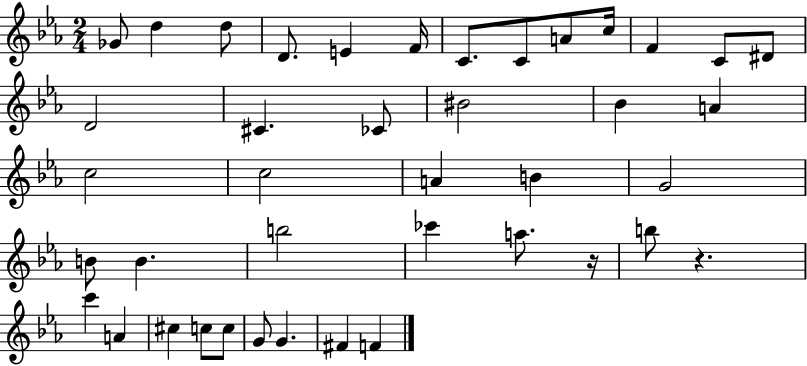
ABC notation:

X:1
T:
M:2/4
L:1/8
K:Eb
_G d2 d | D3/2 =E2 F/2 | C3/2 C =A c/2 | F2 C ^D |
D4 | ^C3 _C | ^B4 | B2 =A2 |
c4 | c4 | =A2 =B2 | G4 |
=B =B3 | =b4 | _c'2 =a3/2 z/2 | =b z3 |
c'2 =A2 | ^c2 =c =c | G G3 | ^F2 =F2 |]